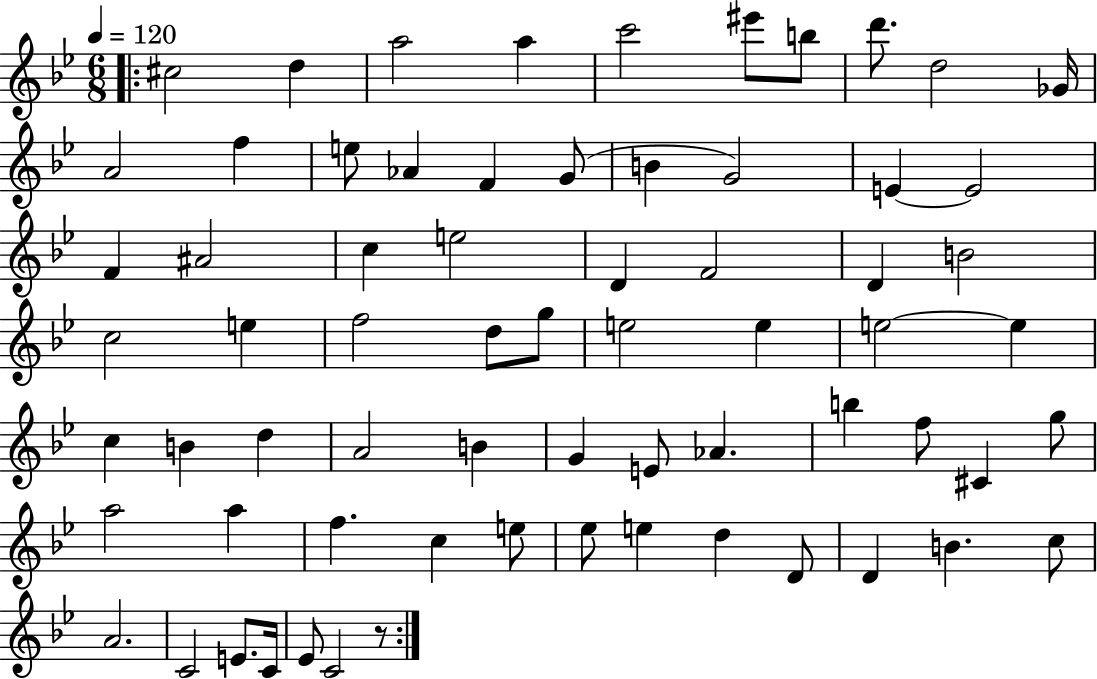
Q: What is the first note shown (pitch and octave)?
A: C#5